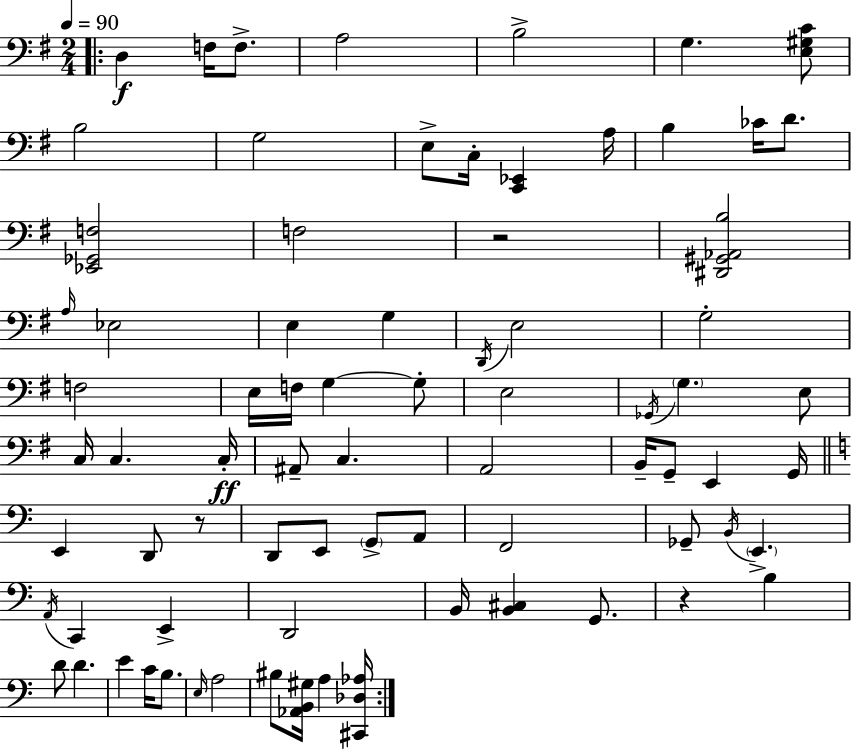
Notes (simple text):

D3/q F3/s F3/e. A3/h B3/h G3/q. [E3,G#3,C4]/e B3/h G3/h E3/e C3/s [C2,Eb2]/q A3/s B3/q Cb4/s D4/e. [Eb2,Gb2,F3]/h F3/h R/h [D#2,G#2,Ab2,B3]/h {A3/s} Eb3/h E3/q G3/q {D2/s} E3/h G3/h F3/h E3/s F3/s G3/q G3/e E3/h {Gb2/s} G3/q. E3/e C3/s C3/q. C3/s A#2/e C3/q. A2/h B2/s G2/e E2/q G2/s E2/q D2/e R/e D2/e E2/e G2/e A2/e F2/h Gb2/e {B2/s} E2/q. {A2/s} C2/q E2/q D2/h B2/s [B2,C#3]/q G2/e. R/q B3/q D4/e D4/q. E4/q C4/s B3/e. {E3/s} A3/h B#3/e [Ab2,B2,G#3]/s A3/q [C#2,Db3,Ab3]/s